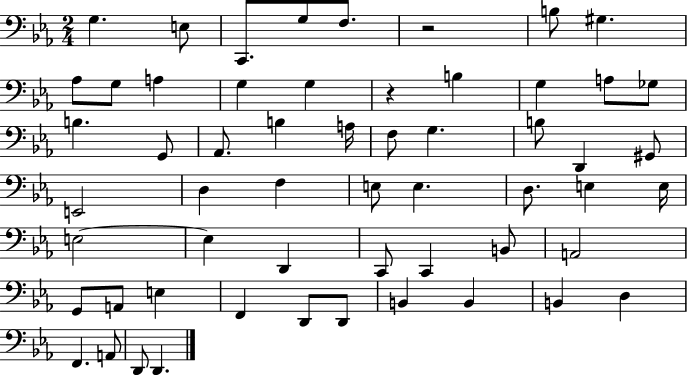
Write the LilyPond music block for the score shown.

{
  \clef bass
  \numericTimeSignature
  \time 2/4
  \key ees \major
  g4. e8 | c,8. g8 f8. | r2 | b8 gis4. | \break aes8 g8 a4 | g4 g4 | r4 b4 | g4 a8 ges8 | \break b4. g,8 | aes,8. b4 a16 | f8 g4. | b8 d,4 gis,8 | \break e,2 | d4 f4 | e8 e4. | d8. e4 e16 | \break e2~ | e4 d,4 | c,8 c,4 b,8 | a,2 | \break g,8 a,8 e4 | f,4 d,8 d,8 | b,4 b,4 | b,4 d4 | \break f,4. a,8 | d,8 d,4. | \bar "|."
}